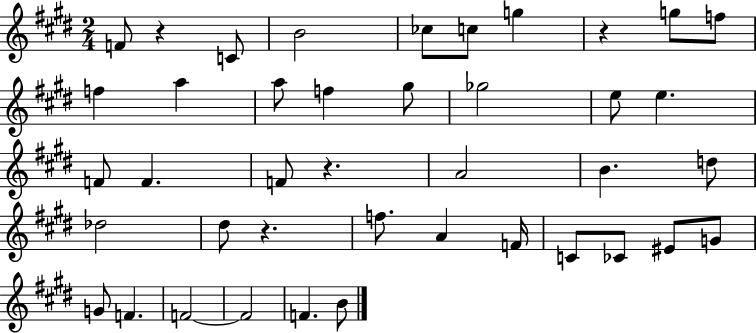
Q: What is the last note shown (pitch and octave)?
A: B4